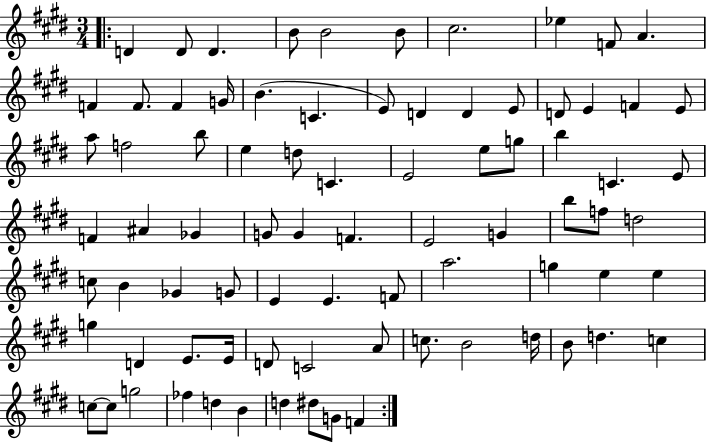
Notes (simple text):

D4/q D4/e D4/q. B4/e B4/h B4/e C#5/h. Eb5/q F4/e A4/q. F4/q F4/e. F4/q G4/s B4/q. C4/q. E4/e D4/q D4/q E4/e D4/e E4/q F4/q E4/e A5/e F5/h B5/e E5/q D5/e C4/q. E4/h E5/e G5/e B5/q C4/q. E4/e F4/q A#4/q Gb4/q G4/e G4/q F4/q. E4/h G4/q B5/e F5/e D5/h C5/e B4/q Gb4/q G4/e E4/q E4/q. F4/e A5/h. G5/q E5/q E5/q G5/q D4/q E4/e. E4/s D4/e C4/h A4/e C5/e. B4/h D5/s B4/e D5/q. C5/q C5/e C5/e G5/h Fb5/q D5/q B4/q D5/q D#5/e G4/e F4/q